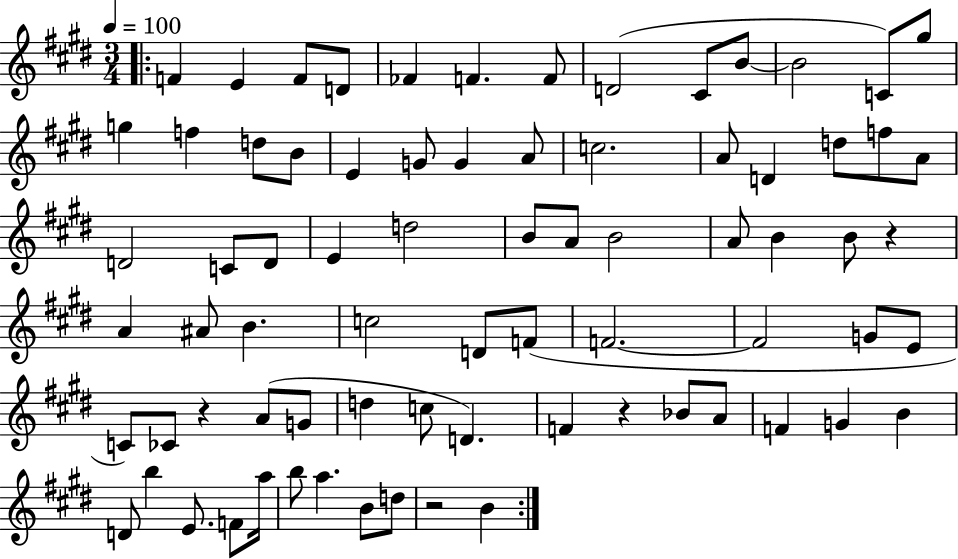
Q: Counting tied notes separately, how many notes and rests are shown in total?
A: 75